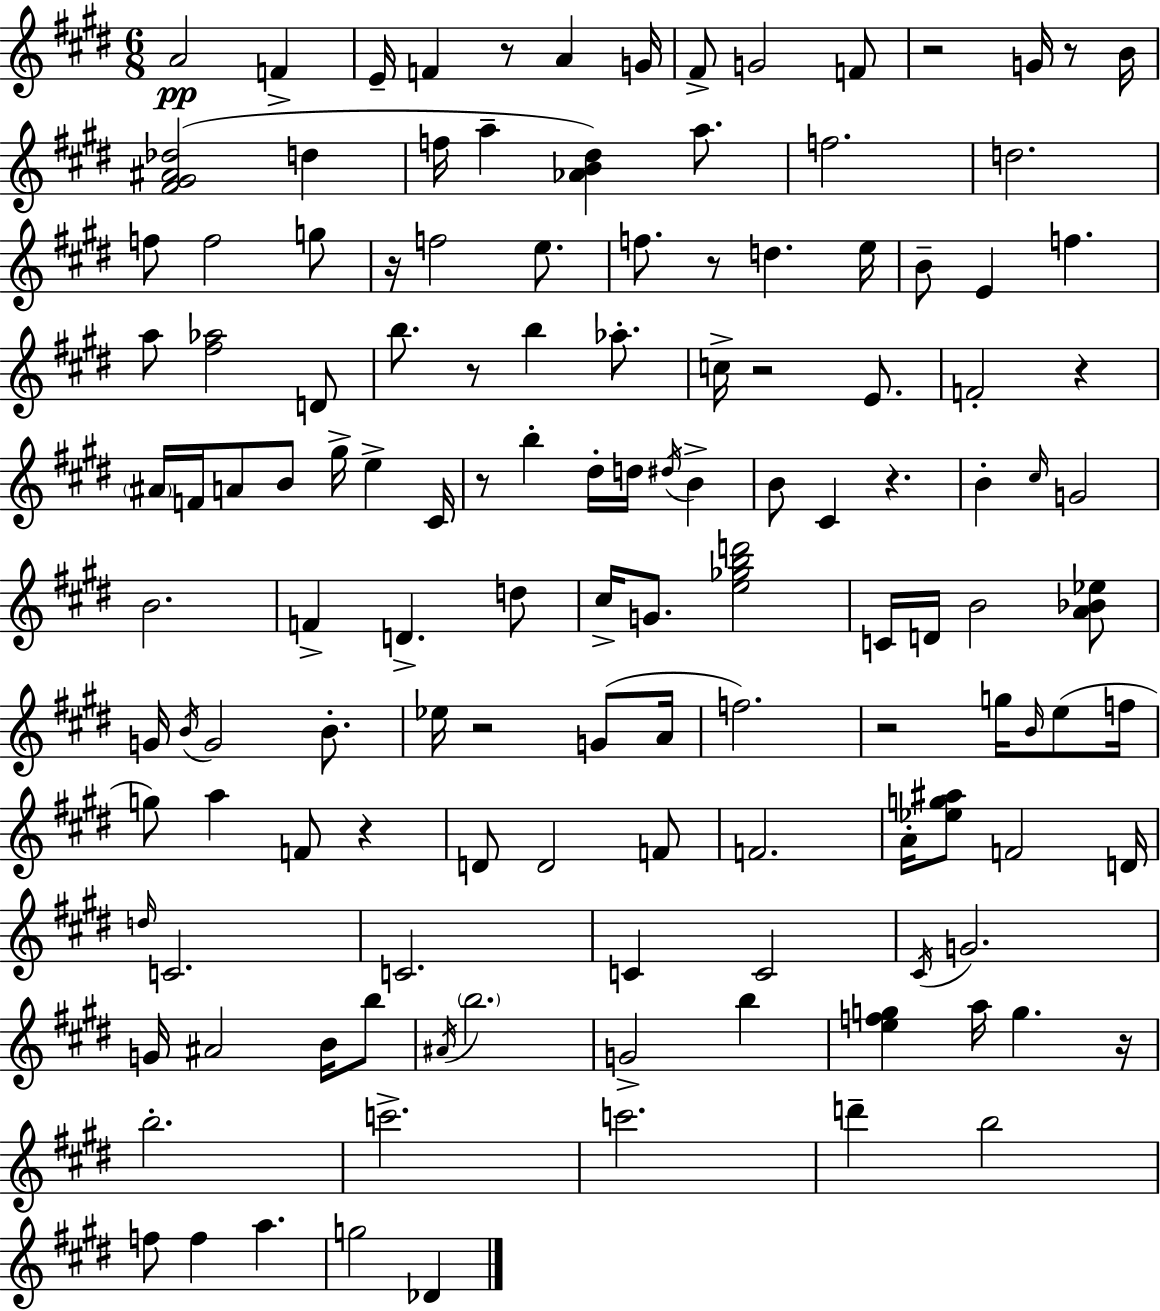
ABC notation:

X:1
T:
M:6/8
L:1/8
K:E
!pp!A4 !accent!=F2 | !tenuto!E/2 =F2 z A2 =G/2 | !accent!F =G4 =F | z4 =G/2 z B/2 |
([FG^A_d]4 =d2 | =f/2 !tenuto!a2 [_ABd]2) =a3/2 | =f6 | =d6 |
=f =f4 =g | z/2 =f4 e3/2 | =f3/2 z =d3 e/2 | !tenuto!B E2 =f3 |
a [f_a]4 =D | b3/2 z b2 ._a3/2 | !accent!=c/2 z4 E3/2 | .=F4 z2 |
^A/2 =F/2 =A B !accent!g/2 !accent!e2 C/2 | z .b2 .d/2 =d/2 {/^d/2} !accent!B2 | B C2 z3 | .B2 {c/2} =G4 |
B6 | !accent!=F2 !accent!=D3 =d | !accent!c/2 =G3/2 [e_gb=d']4 | =C/2 =D/2 B4 [A_B_e] |
=G/2 {/B/2} =G4 .B3/2 | _e/2 z4 (=G A/2 | =f6) | z4 =g/2 {B/2} (e =f/2 |
=g) a2 =F z2 | =D =D4 =F | =F6 | .A/2 [_e=g^a] =F4 =D/2 |
{=d/2} =C6 | =C6 | =C2 =C4 | {/C/2} =G6 |
=G/2 ^A4 B/2 b | {/^A/2} b6 | !accent!=G4 b2 | [e=f=g]2 a/2 =g3 z/2 |
.b6 | !accent!=c'6 | =c'6 | !tenuto!=d'2 b4 |
=f =f2 a3 | =g4 _D2 |]